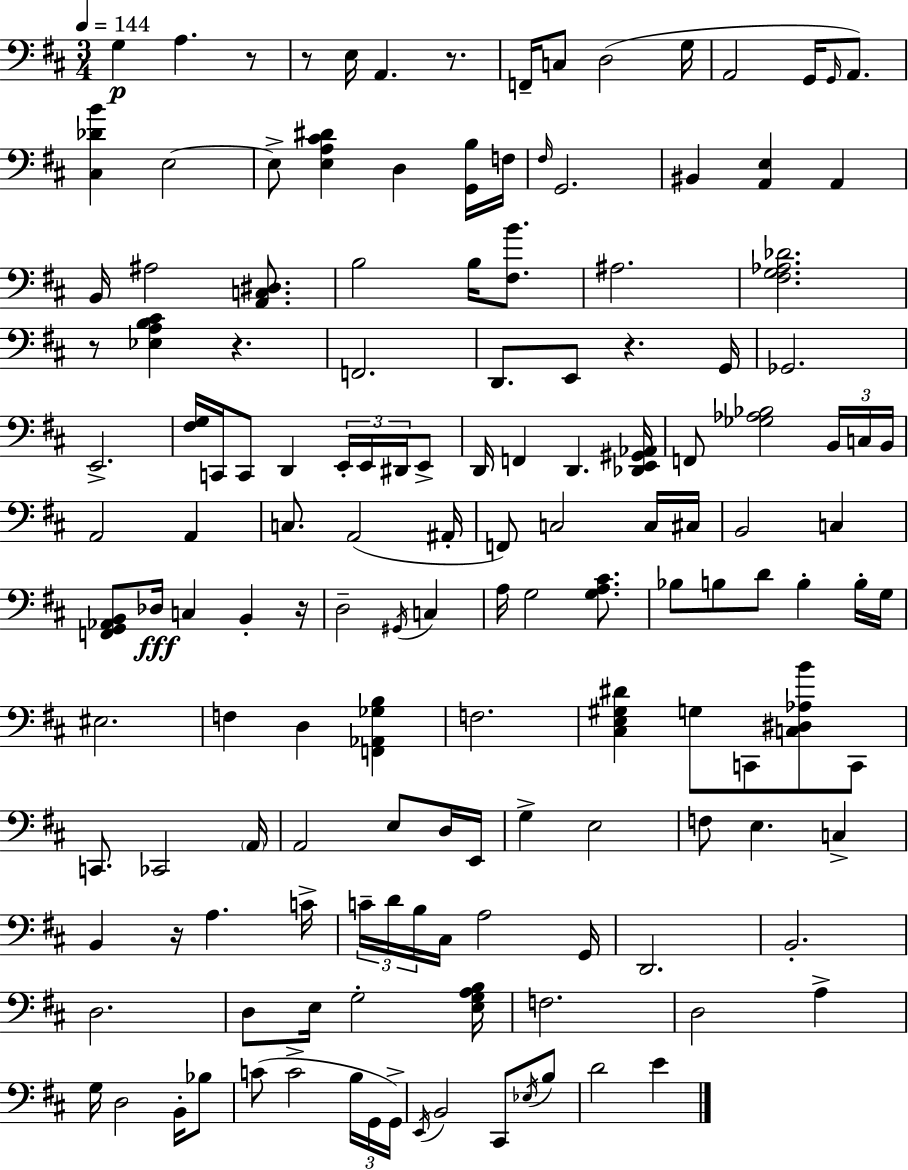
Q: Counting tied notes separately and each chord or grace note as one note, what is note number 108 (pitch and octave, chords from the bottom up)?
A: C4